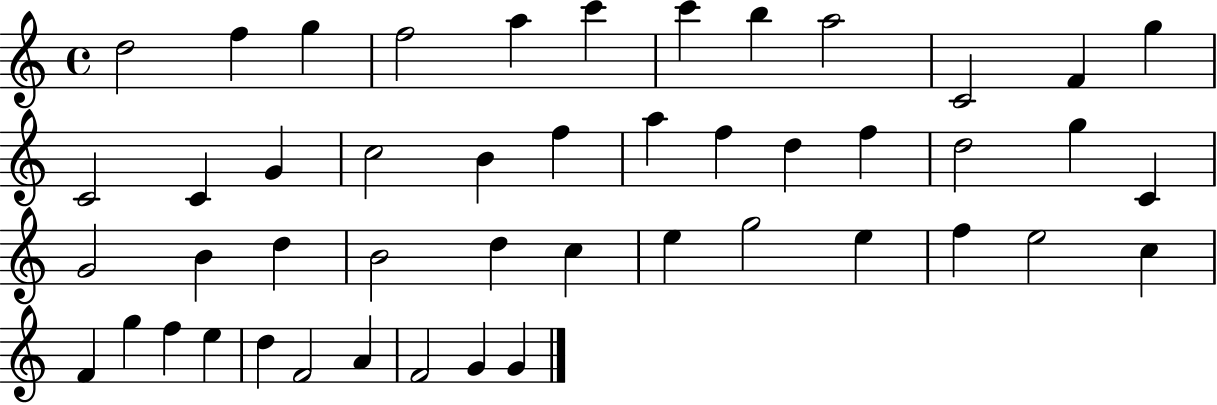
X:1
T:
M:C
L:1/8
K:C
d4 f2 g2 | f4 a2 c'2 | c'2 b2 a4 | C4 F2 g2 |
C4 C2 G2 | c4 B2 f2 | a2 f2 d2 f2 | d4 g2 C2 |
G4 B2 d2 | B4 d2 c2 | e2 g4 e2 | f2 e4 c2 |
F2 g2 f2 e2 | d2 F4 A2 | F4 G2 G2 |]